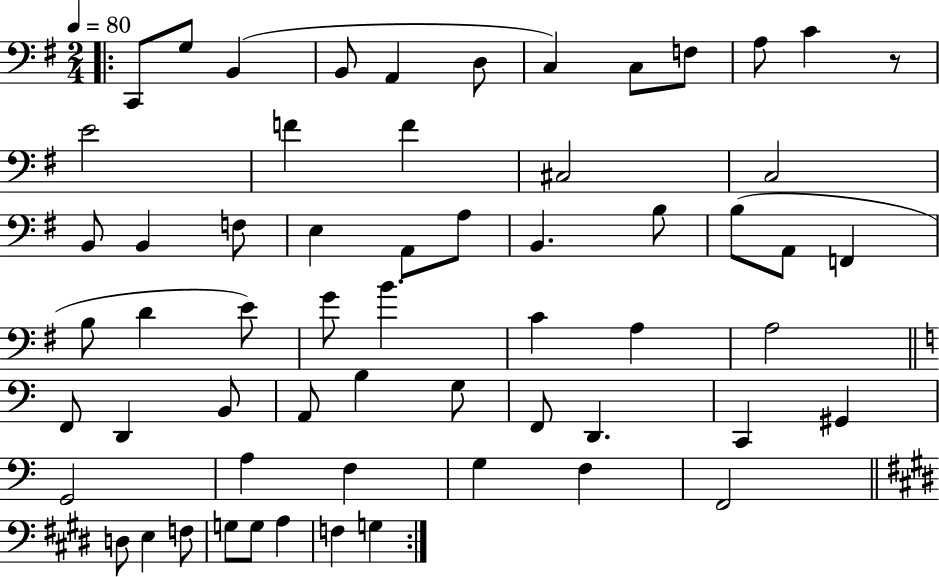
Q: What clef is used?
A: bass